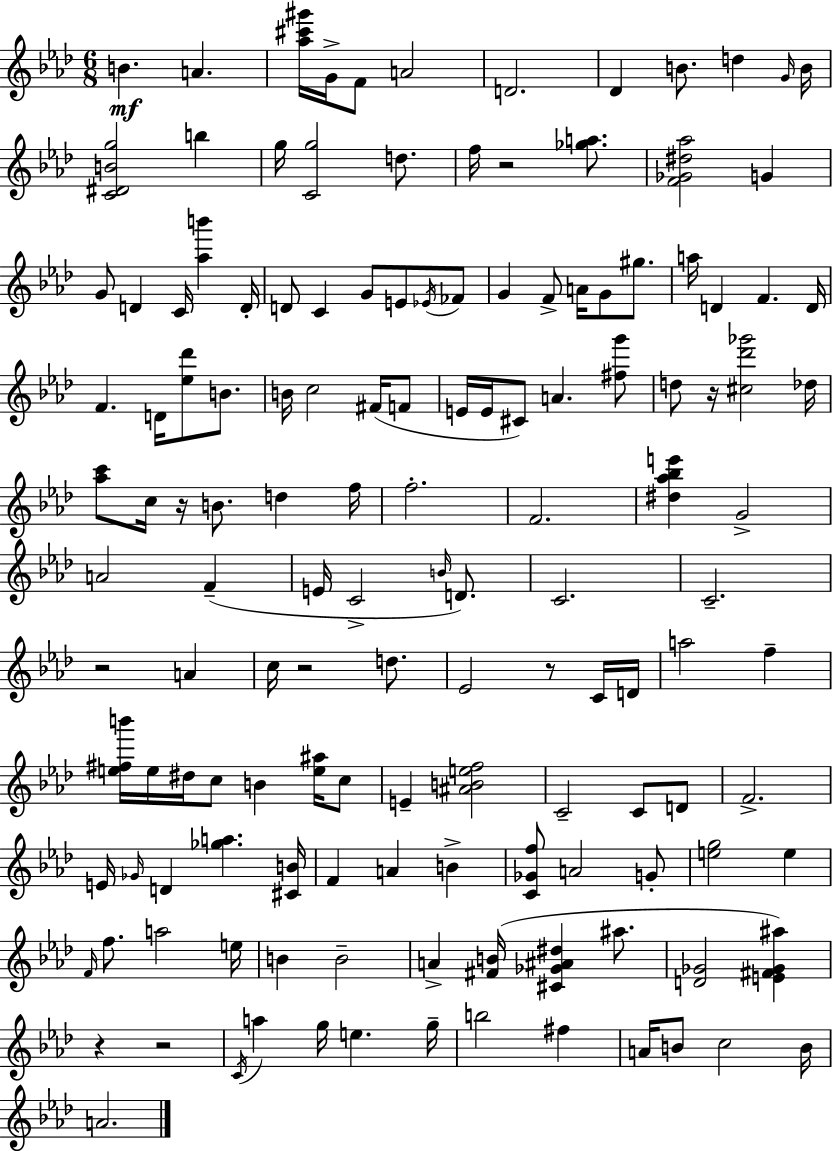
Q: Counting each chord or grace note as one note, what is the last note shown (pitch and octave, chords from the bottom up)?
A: A4